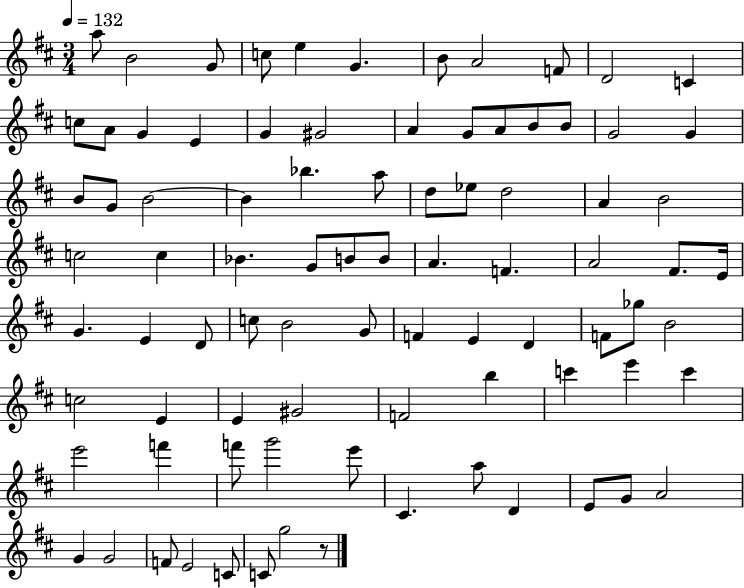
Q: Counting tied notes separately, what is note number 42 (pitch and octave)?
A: A4